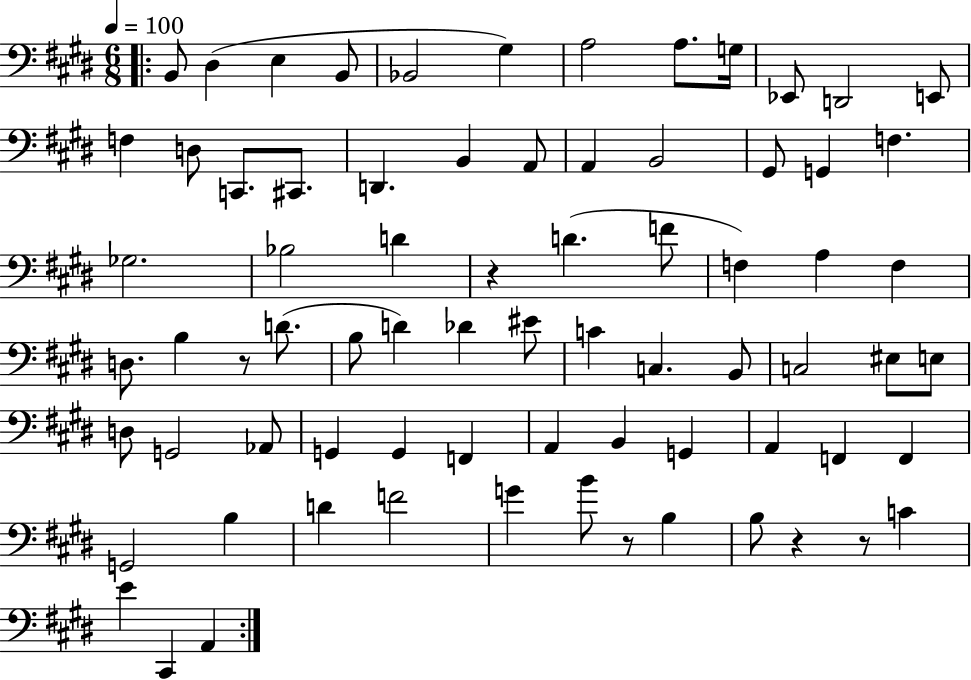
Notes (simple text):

B2/e D#3/q E3/q B2/e Bb2/h G#3/q A3/h A3/e. G3/s Eb2/e D2/h E2/e F3/q D3/e C2/e. C#2/e. D2/q. B2/q A2/e A2/q B2/h G#2/e G2/q F3/q. Gb3/h. Bb3/h D4/q R/q D4/q. F4/e F3/q A3/q F3/q D3/e. B3/q R/e D4/e. B3/e D4/q Db4/q E#4/e C4/q C3/q. B2/e C3/h E#3/e E3/e D3/e G2/h Ab2/e G2/q G2/q F2/q A2/q B2/q G2/q A2/q F2/q F2/q G2/h B3/q D4/q F4/h G4/q B4/e R/e B3/q B3/e R/q R/e C4/q E4/q C#2/q A2/q